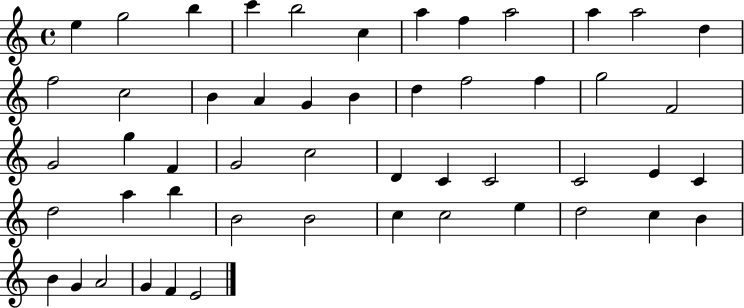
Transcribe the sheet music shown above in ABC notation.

X:1
T:
M:C
L:1/8
K:C
e2 g4 b2 | c'2 b4 c2 | a2 f2 a4 | a2 a4 d2 |
f4 c4 | B2 A2 G2 B2 | d2 f4 f2 | g4 F4 |
G4 g2 F2 | G4 c4 | D2 C2 C4 | C4 E2 C2 |
d4 a2 b2 | B4 B4 | c2 c4 e2 | d4 c2 B2 |
B2 G2 A4 | G2 F2 E4 |]